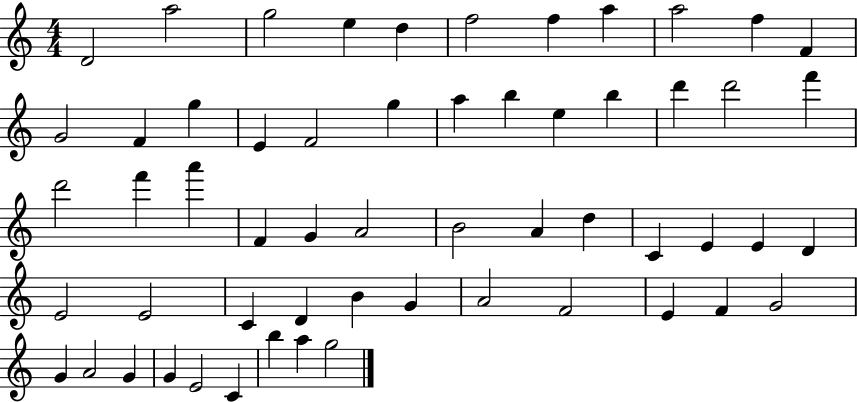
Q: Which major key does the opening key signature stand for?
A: C major